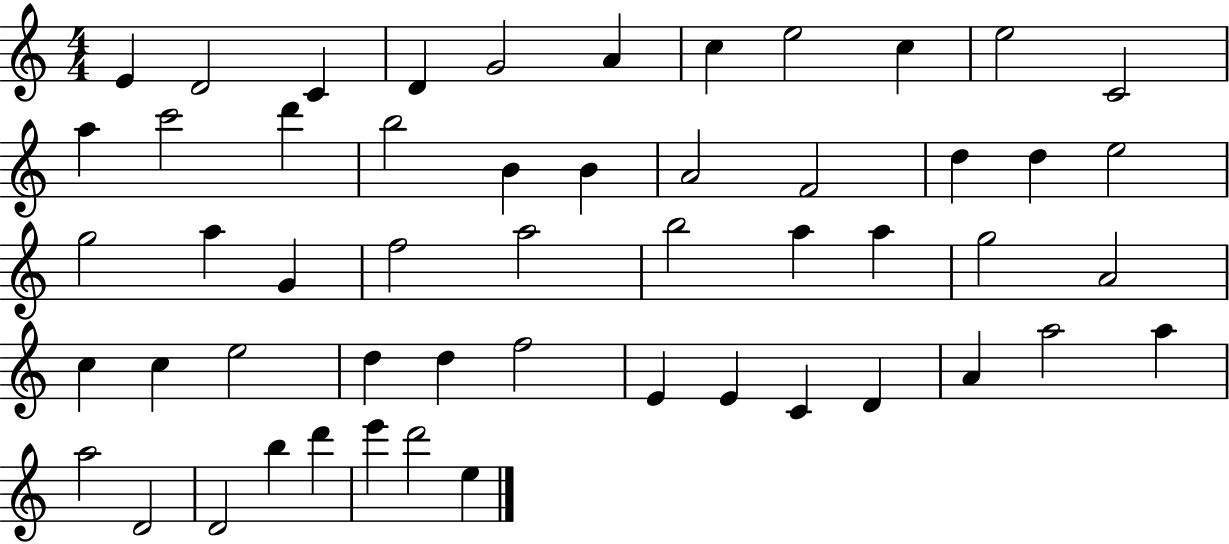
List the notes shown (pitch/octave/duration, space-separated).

E4/q D4/h C4/q D4/q G4/h A4/q C5/q E5/h C5/q E5/h C4/h A5/q C6/h D6/q B5/h B4/q B4/q A4/h F4/h D5/q D5/q E5/h G5/h A5/q G4/q F5/h A5/h B5/h A5/q A5/q G5/h A4/h C5/q C5/q E5/h D5/q D5/q F5/h E4/q E4/q C4/q D4/q A4/q A5/h A5/q A5/h D4/h D4/h B5/q D6/q E6/q D6/h E5/q